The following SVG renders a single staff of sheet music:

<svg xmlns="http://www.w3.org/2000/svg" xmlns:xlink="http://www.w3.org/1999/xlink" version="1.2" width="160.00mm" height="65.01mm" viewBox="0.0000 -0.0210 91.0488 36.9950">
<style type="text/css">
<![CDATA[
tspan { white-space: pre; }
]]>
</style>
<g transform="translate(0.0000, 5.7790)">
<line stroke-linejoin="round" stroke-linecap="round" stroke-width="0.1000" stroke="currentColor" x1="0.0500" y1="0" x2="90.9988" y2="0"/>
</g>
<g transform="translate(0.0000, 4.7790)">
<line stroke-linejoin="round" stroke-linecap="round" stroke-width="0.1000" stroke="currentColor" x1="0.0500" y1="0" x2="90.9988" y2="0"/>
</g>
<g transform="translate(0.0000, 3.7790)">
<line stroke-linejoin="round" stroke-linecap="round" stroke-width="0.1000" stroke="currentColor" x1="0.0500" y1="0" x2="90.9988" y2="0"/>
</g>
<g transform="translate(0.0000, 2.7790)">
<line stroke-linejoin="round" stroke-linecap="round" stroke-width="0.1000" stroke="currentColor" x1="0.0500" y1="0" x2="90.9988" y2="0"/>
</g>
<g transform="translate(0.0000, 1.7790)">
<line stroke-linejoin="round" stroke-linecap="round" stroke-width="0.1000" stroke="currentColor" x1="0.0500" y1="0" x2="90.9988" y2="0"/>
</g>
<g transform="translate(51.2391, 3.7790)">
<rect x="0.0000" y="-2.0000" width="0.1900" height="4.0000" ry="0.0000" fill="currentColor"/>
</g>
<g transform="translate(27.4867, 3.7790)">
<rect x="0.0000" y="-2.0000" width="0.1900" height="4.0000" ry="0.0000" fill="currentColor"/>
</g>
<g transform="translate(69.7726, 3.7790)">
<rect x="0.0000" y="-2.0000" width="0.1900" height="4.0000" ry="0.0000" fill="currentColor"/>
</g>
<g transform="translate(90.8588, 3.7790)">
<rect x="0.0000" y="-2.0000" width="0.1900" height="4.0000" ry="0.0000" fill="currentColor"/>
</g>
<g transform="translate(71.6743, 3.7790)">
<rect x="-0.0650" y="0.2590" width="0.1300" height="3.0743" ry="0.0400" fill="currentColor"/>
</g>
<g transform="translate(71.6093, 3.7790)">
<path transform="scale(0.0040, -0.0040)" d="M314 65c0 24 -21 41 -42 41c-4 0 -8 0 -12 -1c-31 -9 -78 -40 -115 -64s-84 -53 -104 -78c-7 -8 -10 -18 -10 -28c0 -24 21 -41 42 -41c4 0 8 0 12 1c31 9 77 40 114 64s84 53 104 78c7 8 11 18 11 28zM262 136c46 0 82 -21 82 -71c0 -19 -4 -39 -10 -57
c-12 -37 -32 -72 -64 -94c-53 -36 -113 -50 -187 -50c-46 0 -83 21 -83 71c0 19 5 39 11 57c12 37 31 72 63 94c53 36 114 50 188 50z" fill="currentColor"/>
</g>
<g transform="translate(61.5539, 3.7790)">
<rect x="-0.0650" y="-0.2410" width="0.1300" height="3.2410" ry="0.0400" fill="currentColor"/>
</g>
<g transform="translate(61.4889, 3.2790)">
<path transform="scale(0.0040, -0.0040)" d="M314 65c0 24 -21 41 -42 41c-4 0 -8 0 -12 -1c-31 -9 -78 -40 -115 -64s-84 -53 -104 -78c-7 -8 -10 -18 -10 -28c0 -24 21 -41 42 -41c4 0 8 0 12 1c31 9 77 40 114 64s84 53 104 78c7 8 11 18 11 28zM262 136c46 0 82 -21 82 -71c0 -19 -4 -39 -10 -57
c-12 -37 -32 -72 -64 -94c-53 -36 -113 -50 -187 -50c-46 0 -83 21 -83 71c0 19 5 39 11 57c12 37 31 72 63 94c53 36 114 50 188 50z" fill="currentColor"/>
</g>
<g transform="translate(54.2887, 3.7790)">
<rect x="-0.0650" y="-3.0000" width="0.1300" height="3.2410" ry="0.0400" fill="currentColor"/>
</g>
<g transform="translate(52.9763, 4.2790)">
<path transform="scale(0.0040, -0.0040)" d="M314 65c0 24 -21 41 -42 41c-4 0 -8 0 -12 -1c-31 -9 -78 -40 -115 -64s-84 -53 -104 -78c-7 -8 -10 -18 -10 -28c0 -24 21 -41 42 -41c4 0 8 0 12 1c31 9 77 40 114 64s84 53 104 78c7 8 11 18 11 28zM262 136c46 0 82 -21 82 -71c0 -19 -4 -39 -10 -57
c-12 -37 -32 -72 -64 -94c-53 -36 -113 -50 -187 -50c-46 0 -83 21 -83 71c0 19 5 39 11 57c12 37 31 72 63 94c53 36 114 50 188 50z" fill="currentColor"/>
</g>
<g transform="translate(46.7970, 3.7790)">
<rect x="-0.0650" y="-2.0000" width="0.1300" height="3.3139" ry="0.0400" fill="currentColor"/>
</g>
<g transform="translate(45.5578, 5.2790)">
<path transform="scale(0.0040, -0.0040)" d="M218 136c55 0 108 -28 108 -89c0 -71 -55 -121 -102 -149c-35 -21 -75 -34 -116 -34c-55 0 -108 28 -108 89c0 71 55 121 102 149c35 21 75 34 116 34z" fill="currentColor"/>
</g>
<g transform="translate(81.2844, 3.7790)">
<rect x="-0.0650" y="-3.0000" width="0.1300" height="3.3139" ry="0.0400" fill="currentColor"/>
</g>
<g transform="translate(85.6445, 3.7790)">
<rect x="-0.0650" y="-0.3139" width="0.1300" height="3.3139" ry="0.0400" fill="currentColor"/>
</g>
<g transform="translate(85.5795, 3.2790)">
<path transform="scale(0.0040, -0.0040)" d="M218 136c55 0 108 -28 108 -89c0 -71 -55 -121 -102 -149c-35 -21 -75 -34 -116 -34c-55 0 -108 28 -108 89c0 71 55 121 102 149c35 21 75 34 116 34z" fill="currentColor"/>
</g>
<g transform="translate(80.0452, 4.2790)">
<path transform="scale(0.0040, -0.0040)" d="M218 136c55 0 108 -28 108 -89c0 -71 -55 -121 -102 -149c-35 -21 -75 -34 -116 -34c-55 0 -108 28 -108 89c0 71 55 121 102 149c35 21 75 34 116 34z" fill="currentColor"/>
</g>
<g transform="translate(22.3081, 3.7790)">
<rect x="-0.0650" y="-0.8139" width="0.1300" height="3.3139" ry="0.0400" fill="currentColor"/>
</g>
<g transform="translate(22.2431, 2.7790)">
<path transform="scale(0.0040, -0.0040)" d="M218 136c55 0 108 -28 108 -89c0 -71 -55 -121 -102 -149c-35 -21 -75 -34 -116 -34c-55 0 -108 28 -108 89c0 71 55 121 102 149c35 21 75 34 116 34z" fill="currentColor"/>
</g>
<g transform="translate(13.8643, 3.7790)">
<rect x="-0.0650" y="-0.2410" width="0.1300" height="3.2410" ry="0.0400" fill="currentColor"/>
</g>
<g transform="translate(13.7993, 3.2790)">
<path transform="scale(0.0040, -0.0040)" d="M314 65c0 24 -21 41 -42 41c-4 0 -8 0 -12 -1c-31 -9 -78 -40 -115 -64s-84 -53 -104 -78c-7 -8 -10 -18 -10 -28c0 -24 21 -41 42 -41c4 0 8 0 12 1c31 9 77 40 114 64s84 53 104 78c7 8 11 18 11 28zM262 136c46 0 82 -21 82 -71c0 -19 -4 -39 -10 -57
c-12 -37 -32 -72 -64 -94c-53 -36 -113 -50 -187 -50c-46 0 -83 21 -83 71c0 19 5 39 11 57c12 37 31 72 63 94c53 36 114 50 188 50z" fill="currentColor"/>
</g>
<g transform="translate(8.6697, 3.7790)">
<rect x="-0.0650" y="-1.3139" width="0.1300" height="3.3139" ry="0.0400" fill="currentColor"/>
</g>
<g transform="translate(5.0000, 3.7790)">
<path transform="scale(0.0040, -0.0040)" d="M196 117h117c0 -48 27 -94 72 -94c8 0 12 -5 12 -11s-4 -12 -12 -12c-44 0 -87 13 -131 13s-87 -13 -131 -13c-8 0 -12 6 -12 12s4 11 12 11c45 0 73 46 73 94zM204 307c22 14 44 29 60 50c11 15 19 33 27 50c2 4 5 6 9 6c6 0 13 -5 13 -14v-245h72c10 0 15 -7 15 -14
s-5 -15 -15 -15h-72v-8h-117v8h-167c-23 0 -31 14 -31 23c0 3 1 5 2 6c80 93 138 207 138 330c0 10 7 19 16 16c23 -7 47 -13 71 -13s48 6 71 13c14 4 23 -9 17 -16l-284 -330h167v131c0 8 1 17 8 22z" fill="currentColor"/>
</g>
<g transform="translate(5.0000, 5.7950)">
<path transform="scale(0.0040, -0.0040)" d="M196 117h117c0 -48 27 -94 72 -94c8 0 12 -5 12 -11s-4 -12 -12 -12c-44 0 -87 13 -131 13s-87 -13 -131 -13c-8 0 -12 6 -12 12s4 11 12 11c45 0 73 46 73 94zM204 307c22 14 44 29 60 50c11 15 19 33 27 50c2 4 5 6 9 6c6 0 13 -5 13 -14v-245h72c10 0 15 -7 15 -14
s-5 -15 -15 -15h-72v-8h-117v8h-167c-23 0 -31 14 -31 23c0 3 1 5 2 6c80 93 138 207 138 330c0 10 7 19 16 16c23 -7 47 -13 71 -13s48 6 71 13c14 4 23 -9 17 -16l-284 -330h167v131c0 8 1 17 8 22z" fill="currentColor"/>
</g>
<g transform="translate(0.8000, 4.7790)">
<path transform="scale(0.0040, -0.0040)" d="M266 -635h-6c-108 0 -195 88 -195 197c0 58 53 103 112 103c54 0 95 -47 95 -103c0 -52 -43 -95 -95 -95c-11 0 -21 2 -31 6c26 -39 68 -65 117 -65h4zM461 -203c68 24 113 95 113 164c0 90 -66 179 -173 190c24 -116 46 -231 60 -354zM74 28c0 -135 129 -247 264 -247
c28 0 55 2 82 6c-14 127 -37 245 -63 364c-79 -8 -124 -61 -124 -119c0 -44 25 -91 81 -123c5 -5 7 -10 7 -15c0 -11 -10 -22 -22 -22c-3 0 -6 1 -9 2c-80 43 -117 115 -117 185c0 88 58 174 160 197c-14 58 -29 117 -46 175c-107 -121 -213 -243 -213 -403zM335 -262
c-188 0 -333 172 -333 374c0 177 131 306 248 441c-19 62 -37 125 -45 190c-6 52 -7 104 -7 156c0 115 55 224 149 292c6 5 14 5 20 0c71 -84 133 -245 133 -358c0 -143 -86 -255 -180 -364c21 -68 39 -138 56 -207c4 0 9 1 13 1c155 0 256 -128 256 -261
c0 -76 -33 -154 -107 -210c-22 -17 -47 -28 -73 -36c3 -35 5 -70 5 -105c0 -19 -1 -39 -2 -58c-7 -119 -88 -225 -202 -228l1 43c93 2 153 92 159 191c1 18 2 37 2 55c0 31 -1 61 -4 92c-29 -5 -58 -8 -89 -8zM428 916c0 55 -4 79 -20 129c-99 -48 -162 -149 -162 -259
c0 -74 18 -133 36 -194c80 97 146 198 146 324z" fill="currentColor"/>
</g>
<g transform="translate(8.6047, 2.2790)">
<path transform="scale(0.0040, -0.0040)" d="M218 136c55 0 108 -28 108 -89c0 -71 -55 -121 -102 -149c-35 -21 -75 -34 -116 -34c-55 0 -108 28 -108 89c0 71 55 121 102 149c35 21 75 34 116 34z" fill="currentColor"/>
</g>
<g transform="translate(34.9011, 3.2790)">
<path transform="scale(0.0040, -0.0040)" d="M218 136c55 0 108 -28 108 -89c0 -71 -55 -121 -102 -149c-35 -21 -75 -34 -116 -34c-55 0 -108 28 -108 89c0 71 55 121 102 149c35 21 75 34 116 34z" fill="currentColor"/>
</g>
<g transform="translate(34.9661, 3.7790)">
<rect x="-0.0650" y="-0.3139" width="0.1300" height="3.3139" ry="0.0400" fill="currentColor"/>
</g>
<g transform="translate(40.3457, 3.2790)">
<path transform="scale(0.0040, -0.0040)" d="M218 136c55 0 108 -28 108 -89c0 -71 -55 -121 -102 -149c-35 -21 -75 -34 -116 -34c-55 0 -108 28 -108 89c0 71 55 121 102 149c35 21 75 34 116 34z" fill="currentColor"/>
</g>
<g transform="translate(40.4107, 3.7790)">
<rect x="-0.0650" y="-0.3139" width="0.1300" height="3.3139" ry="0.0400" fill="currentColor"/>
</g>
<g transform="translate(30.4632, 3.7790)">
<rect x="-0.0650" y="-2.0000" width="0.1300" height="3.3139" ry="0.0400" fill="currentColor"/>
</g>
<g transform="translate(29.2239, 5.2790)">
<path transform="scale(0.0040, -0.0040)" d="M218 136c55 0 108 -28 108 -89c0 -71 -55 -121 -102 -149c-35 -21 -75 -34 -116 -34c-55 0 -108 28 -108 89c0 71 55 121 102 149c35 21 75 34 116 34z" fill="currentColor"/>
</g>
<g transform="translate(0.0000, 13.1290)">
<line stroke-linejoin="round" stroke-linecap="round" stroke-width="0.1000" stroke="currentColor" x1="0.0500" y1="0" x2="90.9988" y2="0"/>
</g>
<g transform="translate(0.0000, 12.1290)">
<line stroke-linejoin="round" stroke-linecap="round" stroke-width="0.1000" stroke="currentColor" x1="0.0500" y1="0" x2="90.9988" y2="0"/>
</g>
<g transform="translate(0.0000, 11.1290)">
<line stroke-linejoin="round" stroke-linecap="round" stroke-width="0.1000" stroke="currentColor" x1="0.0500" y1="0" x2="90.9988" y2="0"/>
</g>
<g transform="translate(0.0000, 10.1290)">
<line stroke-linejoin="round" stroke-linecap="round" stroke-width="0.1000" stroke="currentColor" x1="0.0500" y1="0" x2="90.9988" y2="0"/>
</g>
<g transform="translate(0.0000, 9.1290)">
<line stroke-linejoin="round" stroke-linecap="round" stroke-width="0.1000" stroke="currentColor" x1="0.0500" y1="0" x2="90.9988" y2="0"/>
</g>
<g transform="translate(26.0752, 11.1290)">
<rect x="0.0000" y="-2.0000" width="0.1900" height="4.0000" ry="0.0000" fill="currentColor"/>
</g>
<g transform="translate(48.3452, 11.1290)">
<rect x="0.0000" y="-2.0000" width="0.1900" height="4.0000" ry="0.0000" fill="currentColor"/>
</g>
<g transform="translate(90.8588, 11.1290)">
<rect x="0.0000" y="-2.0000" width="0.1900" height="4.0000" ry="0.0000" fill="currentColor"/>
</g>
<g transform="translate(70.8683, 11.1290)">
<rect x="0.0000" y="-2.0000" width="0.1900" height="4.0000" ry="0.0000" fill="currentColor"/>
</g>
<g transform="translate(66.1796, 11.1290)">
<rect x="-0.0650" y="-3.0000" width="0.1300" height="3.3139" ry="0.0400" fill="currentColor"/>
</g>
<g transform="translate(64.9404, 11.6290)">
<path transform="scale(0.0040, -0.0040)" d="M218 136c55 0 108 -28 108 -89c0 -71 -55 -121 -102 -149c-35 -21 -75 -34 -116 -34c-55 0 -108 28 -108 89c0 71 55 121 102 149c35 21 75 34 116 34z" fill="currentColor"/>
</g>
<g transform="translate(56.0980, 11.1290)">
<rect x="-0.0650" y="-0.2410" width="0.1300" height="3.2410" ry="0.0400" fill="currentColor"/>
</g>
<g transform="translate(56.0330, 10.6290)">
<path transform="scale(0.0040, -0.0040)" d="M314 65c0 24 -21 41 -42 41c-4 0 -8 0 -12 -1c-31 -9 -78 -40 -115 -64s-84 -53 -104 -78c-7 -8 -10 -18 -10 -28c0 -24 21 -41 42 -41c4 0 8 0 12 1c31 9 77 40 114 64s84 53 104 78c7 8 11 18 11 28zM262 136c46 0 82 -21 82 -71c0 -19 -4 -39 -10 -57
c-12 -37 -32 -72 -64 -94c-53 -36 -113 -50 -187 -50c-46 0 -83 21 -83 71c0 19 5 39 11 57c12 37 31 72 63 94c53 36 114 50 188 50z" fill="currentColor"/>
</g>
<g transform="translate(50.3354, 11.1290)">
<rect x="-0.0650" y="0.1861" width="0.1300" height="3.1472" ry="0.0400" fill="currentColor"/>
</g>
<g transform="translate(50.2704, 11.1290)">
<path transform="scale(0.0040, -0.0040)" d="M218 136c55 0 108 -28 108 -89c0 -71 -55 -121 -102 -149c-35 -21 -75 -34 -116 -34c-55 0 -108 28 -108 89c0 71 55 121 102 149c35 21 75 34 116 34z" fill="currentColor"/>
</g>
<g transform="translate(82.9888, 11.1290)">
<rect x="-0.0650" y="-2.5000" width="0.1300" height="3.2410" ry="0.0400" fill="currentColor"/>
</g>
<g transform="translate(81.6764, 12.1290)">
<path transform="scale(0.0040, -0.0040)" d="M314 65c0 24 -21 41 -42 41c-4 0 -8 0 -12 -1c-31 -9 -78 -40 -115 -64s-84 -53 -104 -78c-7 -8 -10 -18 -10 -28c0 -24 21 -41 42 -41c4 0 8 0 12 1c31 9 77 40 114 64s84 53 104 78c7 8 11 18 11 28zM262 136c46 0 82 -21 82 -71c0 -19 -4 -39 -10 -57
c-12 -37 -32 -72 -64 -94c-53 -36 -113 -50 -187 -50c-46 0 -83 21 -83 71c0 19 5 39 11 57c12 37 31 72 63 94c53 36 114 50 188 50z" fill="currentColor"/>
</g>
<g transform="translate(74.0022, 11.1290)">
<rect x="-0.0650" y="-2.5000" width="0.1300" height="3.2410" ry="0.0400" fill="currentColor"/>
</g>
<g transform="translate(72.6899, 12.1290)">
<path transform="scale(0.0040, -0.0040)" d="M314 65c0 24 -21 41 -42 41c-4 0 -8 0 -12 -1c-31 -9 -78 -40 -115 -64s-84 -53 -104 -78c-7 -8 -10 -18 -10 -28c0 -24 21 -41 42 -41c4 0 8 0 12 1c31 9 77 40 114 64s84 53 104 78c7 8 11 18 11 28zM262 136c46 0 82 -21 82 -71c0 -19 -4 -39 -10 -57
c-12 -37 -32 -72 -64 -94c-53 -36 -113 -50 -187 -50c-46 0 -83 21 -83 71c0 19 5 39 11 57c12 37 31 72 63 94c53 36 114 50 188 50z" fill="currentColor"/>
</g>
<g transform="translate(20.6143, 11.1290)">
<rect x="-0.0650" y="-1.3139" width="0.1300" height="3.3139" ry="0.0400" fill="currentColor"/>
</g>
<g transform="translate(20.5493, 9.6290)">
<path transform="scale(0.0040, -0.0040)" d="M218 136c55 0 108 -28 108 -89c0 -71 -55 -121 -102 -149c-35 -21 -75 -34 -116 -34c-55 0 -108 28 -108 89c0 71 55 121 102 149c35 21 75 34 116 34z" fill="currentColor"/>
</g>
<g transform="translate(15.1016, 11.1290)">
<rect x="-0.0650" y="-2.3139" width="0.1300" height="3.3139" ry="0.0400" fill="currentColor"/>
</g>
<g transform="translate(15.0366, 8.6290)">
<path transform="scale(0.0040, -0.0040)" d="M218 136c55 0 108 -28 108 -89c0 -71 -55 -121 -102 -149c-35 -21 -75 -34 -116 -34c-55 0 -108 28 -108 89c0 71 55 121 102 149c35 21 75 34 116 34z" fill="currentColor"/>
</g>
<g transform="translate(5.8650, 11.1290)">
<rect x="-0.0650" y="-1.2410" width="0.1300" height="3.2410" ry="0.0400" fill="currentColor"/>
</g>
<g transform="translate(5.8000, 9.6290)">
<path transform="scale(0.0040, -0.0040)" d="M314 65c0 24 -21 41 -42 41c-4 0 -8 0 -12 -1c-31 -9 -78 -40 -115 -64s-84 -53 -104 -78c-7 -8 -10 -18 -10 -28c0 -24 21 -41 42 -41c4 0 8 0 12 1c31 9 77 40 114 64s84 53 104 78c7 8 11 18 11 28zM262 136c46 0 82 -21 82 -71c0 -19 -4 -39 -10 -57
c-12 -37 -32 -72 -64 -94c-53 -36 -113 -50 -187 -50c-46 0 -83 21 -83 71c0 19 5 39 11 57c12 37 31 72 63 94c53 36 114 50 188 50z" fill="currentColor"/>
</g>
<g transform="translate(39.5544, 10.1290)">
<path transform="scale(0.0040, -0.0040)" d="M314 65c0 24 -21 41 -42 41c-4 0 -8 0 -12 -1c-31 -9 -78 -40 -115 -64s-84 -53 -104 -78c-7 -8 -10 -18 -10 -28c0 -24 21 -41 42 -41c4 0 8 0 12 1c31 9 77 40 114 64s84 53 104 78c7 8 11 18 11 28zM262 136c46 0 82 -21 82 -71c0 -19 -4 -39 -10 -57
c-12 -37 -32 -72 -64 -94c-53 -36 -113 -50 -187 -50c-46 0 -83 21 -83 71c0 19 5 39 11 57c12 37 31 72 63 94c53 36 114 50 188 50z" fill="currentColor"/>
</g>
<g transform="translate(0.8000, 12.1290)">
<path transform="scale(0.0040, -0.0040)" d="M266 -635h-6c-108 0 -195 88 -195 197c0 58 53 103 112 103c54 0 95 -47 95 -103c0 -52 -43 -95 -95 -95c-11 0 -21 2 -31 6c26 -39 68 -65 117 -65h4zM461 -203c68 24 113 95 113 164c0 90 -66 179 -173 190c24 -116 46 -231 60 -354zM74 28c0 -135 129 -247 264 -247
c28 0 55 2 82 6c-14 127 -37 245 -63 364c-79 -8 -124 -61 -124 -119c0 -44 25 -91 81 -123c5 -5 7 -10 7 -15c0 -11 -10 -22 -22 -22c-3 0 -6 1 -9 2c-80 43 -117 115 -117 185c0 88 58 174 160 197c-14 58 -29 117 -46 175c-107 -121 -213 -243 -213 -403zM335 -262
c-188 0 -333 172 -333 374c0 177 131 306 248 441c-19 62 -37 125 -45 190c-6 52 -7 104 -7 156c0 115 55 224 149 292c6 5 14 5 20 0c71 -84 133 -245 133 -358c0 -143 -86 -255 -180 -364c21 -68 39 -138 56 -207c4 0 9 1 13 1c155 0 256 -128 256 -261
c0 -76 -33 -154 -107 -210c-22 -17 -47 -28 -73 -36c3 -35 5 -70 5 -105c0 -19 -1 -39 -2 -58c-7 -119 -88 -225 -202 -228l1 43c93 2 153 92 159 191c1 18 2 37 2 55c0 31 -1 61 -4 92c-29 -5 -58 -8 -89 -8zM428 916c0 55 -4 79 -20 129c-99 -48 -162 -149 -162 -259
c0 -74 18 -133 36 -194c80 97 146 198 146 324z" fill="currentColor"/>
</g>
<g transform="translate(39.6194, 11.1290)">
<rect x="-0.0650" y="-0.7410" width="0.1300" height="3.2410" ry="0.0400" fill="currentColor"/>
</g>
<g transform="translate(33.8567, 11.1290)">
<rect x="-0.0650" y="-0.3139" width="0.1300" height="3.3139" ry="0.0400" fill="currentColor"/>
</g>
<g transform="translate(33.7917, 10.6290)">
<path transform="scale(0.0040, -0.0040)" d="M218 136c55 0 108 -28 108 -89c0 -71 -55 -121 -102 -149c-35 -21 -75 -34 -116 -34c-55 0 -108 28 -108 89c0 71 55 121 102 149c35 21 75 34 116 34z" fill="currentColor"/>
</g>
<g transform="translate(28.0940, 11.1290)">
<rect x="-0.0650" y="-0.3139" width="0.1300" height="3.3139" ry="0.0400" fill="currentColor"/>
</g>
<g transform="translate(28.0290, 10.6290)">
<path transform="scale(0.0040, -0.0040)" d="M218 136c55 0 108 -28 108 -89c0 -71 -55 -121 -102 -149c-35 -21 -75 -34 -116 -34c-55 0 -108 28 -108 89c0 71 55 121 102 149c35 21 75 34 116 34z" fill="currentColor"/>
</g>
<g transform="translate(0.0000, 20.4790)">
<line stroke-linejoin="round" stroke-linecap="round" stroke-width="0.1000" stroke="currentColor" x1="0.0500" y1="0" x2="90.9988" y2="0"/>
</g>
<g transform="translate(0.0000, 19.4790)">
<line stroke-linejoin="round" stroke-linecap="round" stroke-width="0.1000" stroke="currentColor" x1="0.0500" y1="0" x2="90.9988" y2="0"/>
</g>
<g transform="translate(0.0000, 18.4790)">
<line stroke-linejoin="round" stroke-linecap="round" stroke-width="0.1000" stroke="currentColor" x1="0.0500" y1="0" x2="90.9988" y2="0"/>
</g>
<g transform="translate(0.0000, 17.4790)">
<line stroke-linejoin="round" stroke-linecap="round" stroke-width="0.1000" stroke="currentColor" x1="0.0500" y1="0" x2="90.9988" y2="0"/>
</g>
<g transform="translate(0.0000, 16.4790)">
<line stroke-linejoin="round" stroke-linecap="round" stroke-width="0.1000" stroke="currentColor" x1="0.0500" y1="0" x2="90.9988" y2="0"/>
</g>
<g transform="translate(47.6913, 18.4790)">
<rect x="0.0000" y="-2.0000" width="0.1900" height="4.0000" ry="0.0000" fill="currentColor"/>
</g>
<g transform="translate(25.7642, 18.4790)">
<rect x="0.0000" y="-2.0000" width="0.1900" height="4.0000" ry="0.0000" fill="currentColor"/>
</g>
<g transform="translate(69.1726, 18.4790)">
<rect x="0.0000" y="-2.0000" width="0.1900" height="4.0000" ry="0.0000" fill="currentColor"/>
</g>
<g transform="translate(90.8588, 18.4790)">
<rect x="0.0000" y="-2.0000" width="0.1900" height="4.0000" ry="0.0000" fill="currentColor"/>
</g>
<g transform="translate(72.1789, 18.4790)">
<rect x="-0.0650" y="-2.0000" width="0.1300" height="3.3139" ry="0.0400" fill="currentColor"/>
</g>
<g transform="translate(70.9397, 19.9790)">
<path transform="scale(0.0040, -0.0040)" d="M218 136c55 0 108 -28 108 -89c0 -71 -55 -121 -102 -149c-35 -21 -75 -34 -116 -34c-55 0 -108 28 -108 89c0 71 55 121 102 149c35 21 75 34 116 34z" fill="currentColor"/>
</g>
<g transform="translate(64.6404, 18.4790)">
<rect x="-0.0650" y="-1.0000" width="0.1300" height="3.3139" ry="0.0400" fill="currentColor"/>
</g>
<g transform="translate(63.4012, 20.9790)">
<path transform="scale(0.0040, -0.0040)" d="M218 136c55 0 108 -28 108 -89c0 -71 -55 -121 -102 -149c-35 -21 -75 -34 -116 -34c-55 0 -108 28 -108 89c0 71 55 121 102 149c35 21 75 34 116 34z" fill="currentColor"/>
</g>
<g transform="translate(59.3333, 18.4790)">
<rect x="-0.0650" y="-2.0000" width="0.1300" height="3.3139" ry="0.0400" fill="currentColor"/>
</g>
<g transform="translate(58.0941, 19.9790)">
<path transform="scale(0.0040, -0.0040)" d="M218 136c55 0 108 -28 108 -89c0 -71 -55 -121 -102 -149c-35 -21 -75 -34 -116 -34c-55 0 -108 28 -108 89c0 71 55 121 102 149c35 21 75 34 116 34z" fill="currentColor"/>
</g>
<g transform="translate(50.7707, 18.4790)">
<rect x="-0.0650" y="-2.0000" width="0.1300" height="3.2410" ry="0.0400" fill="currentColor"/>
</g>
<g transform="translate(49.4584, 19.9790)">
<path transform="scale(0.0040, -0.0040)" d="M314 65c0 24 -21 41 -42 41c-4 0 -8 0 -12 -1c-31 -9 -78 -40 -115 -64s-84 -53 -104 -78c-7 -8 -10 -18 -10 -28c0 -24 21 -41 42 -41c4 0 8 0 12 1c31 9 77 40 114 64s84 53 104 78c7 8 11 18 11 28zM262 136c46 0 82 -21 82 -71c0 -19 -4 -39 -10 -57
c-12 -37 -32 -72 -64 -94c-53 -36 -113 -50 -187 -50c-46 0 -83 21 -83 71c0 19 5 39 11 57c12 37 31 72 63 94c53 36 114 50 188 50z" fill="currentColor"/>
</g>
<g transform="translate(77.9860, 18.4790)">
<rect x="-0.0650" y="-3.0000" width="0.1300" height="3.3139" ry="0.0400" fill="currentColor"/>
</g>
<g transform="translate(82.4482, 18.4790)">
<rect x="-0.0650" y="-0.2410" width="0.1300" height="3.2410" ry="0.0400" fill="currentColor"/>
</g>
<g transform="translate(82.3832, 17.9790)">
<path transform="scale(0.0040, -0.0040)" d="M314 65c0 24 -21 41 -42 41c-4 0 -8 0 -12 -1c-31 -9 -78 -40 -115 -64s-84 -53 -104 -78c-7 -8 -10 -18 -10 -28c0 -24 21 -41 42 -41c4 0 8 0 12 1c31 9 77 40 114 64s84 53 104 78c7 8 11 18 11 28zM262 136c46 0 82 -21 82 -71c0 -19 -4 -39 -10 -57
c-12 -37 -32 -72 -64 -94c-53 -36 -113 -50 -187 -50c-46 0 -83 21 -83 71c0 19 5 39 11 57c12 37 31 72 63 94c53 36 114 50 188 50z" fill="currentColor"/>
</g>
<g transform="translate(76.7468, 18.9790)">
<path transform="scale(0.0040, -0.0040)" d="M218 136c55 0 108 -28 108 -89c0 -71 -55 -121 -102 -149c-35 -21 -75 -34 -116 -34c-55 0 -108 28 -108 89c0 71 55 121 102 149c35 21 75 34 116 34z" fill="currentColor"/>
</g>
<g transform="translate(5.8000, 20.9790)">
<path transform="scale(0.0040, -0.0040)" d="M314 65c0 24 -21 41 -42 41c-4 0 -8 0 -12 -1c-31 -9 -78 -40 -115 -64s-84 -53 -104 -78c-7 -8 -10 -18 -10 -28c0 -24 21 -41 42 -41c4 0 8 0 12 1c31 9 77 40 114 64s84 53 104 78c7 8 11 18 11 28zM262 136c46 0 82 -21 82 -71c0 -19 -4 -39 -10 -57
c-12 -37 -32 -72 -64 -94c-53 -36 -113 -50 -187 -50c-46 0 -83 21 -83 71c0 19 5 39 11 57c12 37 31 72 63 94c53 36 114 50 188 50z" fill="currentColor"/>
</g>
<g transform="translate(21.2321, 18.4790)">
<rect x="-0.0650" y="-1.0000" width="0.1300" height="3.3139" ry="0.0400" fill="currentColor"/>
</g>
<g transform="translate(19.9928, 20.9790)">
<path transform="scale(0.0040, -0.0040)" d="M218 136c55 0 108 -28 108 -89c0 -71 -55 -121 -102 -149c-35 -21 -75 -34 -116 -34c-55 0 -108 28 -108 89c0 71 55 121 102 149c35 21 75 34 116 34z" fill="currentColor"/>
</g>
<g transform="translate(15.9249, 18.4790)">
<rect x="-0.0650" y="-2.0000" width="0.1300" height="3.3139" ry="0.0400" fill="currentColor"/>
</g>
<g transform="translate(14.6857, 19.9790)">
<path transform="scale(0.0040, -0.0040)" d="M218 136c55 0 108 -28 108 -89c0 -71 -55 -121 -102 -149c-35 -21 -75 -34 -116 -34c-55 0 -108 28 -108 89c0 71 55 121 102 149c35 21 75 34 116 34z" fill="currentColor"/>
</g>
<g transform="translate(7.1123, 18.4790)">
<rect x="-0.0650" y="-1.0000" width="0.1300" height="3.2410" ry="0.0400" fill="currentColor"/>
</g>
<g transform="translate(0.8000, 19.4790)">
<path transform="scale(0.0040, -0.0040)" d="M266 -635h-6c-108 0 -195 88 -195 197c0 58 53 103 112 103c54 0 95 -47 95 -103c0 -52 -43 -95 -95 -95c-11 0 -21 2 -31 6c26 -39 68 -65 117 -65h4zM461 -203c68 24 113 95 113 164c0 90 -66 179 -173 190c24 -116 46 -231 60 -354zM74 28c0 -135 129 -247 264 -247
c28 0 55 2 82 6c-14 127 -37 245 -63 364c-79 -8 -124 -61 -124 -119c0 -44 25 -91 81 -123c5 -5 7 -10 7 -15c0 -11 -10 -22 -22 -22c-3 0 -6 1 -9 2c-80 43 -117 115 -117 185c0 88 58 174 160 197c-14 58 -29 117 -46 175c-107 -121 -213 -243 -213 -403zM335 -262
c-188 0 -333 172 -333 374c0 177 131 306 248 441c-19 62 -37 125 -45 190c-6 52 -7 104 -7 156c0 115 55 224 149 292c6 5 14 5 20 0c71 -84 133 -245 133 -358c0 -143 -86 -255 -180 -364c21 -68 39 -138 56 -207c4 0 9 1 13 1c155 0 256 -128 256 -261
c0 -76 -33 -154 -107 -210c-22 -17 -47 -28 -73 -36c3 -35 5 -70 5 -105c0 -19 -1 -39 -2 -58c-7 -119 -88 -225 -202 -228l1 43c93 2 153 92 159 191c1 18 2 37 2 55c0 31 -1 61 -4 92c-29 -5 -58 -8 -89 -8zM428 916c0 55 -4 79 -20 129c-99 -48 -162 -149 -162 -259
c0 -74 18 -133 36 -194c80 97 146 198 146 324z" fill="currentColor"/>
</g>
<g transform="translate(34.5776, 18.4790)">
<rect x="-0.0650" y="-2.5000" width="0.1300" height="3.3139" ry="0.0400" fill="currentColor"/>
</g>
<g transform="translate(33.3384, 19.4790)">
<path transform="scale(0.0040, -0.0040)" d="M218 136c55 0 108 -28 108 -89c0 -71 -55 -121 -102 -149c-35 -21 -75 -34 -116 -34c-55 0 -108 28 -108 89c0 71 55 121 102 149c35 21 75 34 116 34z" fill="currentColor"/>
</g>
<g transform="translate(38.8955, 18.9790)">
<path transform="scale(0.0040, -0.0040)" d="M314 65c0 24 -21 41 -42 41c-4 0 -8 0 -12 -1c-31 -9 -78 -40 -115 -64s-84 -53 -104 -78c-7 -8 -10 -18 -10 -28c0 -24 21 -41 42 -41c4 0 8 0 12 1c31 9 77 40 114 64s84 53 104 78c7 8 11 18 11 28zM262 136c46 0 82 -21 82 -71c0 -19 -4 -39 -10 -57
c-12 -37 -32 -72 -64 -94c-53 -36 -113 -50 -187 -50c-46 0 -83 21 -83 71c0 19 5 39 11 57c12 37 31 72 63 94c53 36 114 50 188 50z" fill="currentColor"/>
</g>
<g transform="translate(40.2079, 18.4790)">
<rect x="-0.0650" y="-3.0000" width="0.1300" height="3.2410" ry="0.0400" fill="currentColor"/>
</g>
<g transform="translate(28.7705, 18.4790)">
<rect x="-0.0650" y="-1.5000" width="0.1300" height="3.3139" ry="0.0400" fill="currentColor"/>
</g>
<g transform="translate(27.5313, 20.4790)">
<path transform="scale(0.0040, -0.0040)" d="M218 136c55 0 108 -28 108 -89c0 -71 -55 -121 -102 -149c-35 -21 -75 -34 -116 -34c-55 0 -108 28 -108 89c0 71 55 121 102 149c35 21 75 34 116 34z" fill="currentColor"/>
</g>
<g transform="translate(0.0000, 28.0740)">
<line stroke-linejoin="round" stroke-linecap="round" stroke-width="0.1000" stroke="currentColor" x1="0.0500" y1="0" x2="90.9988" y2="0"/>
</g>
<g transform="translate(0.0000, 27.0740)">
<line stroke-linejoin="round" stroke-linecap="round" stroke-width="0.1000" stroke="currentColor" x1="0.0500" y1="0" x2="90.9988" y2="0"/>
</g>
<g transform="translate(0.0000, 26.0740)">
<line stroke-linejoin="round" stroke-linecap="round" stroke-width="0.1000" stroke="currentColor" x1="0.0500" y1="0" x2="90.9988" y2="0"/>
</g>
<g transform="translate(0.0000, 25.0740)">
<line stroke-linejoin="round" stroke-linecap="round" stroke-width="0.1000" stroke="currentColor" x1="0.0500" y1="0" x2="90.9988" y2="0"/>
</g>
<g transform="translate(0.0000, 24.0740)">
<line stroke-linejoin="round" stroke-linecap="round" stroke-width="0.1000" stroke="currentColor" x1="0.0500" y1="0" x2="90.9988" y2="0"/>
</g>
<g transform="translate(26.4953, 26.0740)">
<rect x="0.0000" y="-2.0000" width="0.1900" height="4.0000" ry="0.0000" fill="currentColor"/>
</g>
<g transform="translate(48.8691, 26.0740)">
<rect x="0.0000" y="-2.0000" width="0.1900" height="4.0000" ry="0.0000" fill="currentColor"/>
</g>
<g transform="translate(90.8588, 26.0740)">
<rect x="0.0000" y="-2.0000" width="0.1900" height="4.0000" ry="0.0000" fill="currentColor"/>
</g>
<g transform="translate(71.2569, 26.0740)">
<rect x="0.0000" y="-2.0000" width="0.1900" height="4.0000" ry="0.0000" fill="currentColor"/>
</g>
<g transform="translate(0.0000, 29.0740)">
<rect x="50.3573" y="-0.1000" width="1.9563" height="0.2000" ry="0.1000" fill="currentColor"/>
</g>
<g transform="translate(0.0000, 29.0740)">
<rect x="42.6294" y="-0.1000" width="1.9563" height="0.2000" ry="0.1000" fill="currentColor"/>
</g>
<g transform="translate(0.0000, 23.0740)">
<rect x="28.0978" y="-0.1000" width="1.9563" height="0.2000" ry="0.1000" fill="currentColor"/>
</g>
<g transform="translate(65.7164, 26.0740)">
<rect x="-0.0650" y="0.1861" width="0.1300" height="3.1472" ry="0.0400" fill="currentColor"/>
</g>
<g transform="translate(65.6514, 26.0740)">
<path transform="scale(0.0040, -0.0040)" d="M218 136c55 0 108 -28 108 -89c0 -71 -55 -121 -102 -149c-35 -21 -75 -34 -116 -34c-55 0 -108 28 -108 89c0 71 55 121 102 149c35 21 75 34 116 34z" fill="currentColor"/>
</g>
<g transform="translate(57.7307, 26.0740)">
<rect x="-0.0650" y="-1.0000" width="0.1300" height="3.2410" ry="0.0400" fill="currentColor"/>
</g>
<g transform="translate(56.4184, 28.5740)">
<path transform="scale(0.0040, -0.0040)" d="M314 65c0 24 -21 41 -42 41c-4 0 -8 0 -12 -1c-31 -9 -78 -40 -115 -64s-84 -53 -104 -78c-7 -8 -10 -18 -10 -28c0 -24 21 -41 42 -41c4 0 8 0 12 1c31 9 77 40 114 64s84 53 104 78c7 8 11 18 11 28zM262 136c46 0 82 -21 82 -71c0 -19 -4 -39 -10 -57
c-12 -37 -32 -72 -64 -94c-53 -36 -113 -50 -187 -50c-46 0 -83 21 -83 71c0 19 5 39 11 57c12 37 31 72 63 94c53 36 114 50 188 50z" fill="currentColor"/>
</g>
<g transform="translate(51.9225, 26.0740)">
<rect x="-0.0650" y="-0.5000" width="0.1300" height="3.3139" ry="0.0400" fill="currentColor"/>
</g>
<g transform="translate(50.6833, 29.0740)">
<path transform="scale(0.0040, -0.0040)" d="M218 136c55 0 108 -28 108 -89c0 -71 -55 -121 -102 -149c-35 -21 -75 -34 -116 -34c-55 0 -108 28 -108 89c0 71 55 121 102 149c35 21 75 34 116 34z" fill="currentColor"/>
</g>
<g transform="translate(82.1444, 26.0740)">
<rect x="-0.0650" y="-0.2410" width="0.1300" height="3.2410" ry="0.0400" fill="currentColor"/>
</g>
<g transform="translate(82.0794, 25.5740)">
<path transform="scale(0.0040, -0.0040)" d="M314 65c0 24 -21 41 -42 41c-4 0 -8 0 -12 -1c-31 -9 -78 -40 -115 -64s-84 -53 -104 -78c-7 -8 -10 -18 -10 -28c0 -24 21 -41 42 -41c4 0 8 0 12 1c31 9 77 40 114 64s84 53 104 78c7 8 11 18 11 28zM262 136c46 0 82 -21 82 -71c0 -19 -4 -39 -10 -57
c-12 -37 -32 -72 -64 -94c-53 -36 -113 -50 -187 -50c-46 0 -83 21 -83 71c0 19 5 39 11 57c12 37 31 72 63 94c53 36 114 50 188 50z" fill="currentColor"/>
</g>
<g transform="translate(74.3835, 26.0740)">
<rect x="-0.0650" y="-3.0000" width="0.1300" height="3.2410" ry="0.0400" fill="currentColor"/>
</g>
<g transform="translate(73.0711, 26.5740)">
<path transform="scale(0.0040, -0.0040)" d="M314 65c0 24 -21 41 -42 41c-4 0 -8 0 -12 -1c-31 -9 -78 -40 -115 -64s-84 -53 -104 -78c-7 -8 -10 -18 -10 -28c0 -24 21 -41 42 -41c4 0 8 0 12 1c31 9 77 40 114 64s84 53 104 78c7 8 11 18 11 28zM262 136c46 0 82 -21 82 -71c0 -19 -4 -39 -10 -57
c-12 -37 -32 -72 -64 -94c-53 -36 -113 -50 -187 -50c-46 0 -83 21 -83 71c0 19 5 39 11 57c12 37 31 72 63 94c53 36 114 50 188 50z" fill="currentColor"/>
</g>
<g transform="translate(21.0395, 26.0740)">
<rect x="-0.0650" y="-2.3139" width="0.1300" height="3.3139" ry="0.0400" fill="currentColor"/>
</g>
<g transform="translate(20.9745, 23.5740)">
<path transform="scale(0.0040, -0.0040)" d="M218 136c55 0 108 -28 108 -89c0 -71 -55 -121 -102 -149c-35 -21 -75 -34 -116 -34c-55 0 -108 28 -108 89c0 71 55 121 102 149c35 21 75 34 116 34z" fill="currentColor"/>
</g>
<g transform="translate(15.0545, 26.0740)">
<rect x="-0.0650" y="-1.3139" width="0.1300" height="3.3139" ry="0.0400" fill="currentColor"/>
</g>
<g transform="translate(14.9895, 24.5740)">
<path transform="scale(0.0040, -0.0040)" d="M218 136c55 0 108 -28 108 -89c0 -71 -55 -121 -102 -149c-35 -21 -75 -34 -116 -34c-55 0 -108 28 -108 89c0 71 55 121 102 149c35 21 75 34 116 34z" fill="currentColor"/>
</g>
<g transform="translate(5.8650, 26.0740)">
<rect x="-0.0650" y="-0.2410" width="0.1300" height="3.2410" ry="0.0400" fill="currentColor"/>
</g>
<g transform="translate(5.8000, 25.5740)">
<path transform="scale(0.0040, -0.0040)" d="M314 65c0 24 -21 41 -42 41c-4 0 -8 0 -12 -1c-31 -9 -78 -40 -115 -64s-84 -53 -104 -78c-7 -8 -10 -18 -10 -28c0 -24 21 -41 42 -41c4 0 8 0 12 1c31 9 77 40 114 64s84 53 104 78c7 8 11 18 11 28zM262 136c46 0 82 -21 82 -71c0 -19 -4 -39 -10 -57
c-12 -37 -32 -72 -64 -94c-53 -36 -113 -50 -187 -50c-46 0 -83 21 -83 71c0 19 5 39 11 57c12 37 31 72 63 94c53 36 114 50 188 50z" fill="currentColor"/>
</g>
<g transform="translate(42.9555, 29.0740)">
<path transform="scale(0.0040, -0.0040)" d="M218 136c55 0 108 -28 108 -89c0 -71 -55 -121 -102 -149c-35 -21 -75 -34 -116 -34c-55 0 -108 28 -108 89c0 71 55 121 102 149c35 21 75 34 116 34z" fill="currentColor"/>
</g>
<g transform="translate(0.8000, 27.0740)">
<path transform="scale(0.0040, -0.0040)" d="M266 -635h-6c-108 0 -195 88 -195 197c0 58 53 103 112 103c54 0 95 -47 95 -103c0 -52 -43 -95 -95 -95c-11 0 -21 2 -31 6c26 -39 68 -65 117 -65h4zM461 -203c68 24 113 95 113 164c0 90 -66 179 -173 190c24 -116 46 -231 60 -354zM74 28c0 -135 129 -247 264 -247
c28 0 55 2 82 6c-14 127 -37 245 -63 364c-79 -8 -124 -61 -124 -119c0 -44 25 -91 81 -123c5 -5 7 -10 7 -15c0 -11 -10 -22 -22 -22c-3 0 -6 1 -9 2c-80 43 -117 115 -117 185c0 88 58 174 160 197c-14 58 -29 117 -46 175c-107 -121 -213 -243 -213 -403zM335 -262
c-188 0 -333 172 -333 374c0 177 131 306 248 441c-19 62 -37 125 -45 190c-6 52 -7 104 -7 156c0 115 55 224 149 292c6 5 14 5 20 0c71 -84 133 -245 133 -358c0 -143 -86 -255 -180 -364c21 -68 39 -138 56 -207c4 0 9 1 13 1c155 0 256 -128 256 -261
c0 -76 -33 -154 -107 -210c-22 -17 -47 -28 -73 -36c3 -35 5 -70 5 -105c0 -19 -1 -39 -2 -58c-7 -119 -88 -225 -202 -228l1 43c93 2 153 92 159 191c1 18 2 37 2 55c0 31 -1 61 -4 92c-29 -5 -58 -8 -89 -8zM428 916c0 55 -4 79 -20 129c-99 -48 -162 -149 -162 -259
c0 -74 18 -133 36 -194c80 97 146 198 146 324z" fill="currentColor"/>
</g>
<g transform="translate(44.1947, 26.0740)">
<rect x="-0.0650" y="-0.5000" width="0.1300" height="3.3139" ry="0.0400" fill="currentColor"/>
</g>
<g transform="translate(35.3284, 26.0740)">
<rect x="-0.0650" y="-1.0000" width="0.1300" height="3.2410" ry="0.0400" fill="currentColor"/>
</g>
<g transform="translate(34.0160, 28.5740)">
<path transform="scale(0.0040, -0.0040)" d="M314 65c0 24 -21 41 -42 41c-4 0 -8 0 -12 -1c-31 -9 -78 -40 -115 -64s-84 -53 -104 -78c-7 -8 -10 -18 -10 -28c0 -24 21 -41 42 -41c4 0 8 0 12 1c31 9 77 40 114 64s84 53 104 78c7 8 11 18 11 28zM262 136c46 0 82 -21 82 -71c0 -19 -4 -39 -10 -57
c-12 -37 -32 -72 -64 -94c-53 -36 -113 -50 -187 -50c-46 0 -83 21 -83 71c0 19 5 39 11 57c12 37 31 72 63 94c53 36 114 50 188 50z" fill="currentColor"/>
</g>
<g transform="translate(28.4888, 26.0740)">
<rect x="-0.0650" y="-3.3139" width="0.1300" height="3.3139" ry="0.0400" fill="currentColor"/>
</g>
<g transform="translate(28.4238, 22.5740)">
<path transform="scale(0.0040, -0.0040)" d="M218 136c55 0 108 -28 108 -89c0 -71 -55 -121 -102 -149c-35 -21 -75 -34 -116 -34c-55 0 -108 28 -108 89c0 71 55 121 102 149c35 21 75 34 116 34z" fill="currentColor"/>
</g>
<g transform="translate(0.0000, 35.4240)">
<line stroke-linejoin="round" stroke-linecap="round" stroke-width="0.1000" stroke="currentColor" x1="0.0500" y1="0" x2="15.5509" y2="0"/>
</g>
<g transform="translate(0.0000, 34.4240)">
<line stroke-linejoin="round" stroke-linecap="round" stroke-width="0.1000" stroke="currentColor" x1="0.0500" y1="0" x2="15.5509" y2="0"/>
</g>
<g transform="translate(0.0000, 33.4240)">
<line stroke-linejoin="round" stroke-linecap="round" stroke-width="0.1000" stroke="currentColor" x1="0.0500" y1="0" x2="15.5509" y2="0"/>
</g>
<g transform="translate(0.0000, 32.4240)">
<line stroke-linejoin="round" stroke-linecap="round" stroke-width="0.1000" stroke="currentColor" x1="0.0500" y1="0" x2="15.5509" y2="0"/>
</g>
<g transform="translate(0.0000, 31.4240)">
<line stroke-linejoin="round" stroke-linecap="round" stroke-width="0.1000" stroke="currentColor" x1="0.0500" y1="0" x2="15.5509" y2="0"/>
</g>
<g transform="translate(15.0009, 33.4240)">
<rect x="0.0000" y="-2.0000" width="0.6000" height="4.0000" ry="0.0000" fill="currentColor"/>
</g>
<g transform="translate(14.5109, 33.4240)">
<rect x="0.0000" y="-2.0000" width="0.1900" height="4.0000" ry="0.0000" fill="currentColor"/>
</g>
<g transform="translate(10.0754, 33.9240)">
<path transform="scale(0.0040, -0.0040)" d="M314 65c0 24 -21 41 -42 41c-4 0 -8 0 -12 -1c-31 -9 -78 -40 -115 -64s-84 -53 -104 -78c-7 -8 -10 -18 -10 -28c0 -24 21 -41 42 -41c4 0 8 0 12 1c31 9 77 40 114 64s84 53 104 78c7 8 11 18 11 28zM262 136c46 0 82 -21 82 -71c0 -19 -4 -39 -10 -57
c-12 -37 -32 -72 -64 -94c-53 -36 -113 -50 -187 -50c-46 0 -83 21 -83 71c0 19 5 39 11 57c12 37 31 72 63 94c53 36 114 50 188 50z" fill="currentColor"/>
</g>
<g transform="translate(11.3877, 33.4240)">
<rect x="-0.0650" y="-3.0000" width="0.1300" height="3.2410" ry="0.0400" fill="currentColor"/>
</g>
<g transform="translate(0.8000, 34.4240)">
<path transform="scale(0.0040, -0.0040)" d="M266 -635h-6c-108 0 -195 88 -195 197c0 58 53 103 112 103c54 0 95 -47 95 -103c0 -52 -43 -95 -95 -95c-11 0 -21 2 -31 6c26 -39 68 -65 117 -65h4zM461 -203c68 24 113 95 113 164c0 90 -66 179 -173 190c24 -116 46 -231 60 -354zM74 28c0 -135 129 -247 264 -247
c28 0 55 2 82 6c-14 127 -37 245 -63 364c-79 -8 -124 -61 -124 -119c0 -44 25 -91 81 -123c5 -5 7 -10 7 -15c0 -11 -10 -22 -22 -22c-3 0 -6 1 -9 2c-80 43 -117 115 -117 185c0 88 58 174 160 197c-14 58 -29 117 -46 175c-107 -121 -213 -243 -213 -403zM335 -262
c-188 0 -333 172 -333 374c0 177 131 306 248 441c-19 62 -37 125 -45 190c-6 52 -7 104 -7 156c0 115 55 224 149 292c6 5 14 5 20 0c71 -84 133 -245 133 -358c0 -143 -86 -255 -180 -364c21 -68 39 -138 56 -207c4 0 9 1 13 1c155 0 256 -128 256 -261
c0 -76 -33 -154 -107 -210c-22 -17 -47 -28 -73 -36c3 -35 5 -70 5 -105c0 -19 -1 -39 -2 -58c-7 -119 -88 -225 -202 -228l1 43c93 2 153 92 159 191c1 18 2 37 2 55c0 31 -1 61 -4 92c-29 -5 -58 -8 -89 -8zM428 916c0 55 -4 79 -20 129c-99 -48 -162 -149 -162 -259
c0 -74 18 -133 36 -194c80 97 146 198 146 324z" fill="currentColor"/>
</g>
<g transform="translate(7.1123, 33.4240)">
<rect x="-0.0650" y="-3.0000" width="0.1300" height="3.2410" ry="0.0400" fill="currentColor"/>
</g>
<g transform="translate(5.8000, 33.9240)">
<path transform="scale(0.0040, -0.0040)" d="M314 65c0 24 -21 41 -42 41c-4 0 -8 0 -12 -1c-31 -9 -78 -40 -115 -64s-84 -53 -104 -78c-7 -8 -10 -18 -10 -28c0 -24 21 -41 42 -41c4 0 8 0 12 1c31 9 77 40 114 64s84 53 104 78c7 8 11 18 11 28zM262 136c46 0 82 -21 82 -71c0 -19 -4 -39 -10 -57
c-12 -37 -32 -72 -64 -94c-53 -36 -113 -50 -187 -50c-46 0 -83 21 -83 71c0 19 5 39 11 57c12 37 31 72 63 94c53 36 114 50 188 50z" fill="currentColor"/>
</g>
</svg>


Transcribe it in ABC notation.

X:1
T:
M:4/4
L:1/8
K:C
e2 c4 d2 | F2 c2 c2 F2 | A4 c4 | B4 A2 c2 |
e4 g2 e2 | c2 c2 d4 | B2 c4 A2 | G4 G4 |
D4 F2 D2 | E2 G2 A4 | F4 F2 D2 | F2 A2 c4 |
c4 e2 g2 | b2 D4 C2 | C2 D4 B2 | A4 c4 |
A4 A4 |]